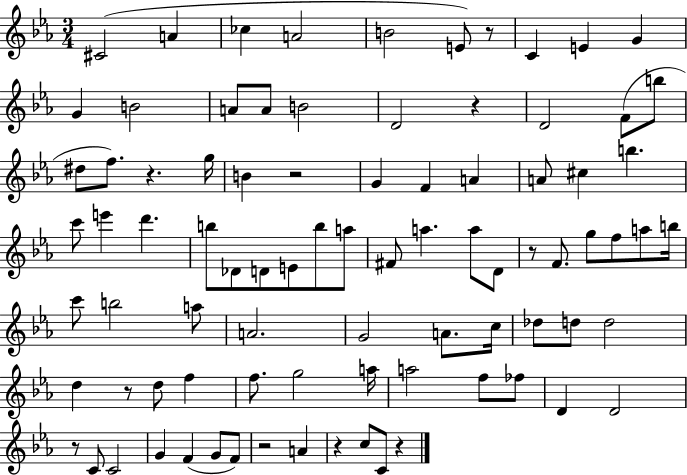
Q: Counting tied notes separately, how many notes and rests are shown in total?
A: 86